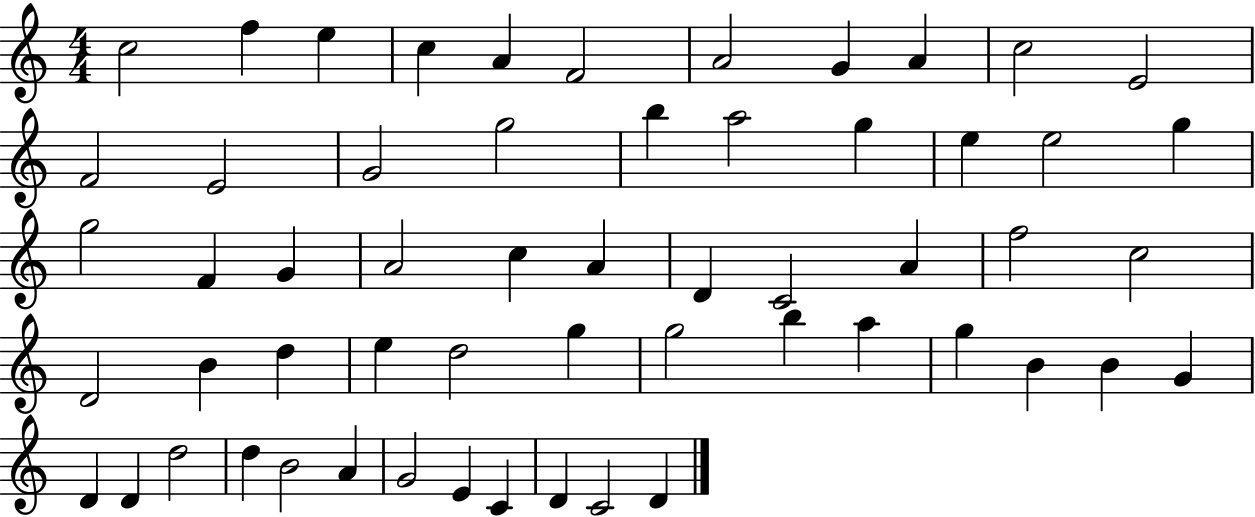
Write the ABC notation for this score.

X:1
T:
M:4/4
L:1/8
K:C
c4 f2 e2 | c2 A2 F4 | A4 G2 A2 | c4 E4 |
F4 E4 | G4 g4 | b2 a4 g2 | e2 e4 g2 |
g4 F2 G2 | A4 c2 A2 | D2 C4 A2 | f4 c4 |
D4 B2 d2 | e2 d4 g2 | g4 b2 a2 | g2 B2 B2 G2 |
D2 D2 d4 | d2 B4 A2 | G4 E2 C2 | D2 C4 D2 |]